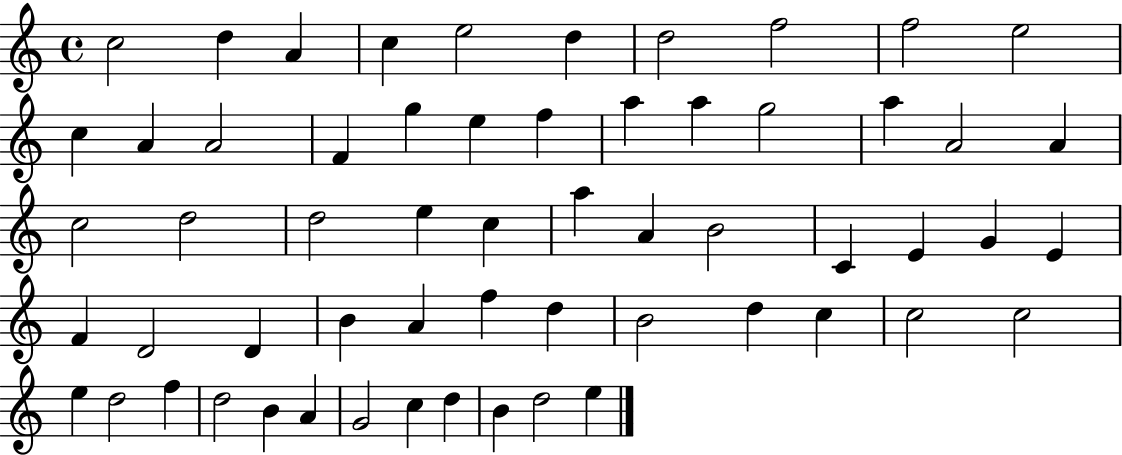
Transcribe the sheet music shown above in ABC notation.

X:1
T:
M:C
L:1/8
K:C
c4 d2 A2 | c2 e4 d2 | d4 f4 | f4 e4 |
c2 A2 A4 | F2 g2 e2 f2 | a2 a2 g4 | a2 A4 A2 |
c4 d4 | d4 e2 c2 | a2 A2 B4 | C2 E2 G2 E2 |
F2 D4 D2 | B2 A2 f2 d2 | B4 d2 c2 | c4 c4 |
e2 d4 f2 | d4 B2 A2 | G4 c2 d2 | B2 d4 e2 |]